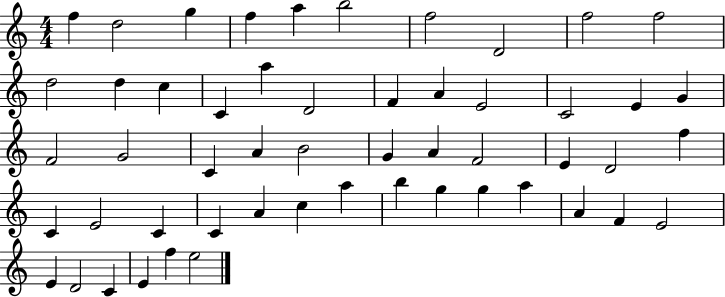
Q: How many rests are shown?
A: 0